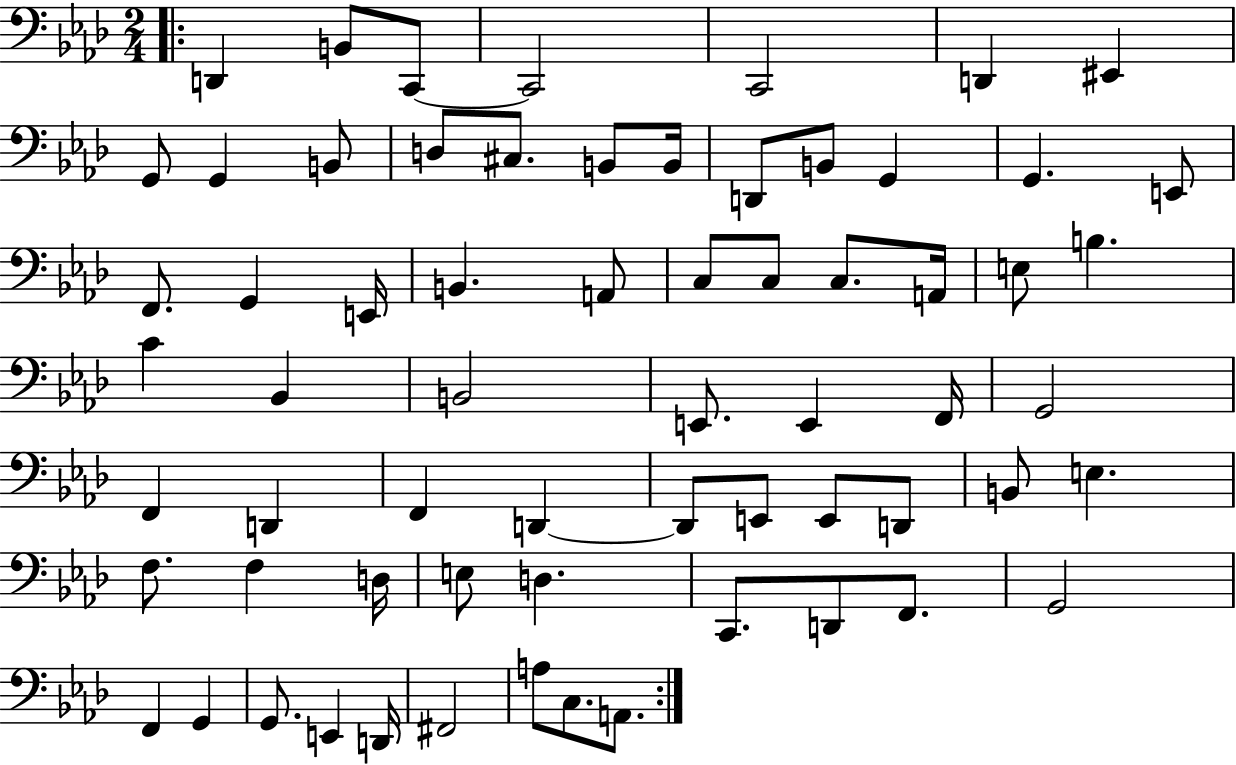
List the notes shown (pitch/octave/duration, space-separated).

D2/q B2/e C2/e C2/h C2/h D2/q E#2/q G2/e G2/q B2/e D3/e C#3/e. B2/e B2/s D2/e B2/e G2/q G2/q. E2/e F2/e. G2/q E2/s B2/q. A2/e C3/e C3/e C3/e. A2/s E3/e B3/q. C4/q Bb2/q B2/h E2/e. E2/q F2/s G2/h F2/q D2/q F2/q D2/q D2/e E2/e E2/e D2/e B2/e E3/q. F3/e. F3/q D3/s E3/e D3/q. C2/e. D2/e F2/e. G2/h F2/q G2/q G2/e. E2/q D2/s F#2/h A3/e C3/e. A2/e.